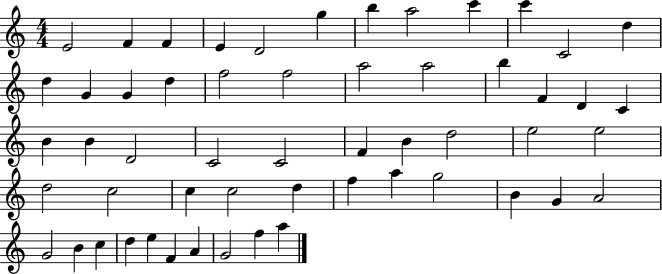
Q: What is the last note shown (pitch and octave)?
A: A5